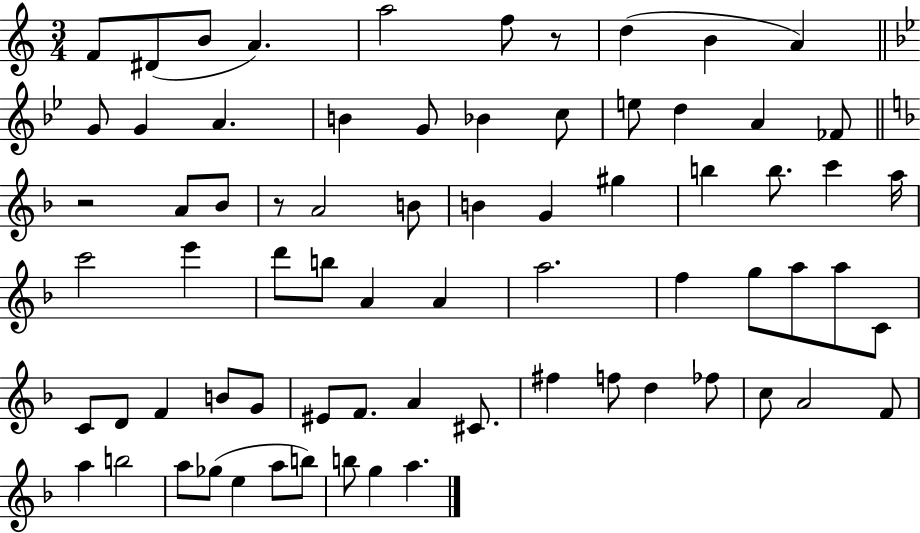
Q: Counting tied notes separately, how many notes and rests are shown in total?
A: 72